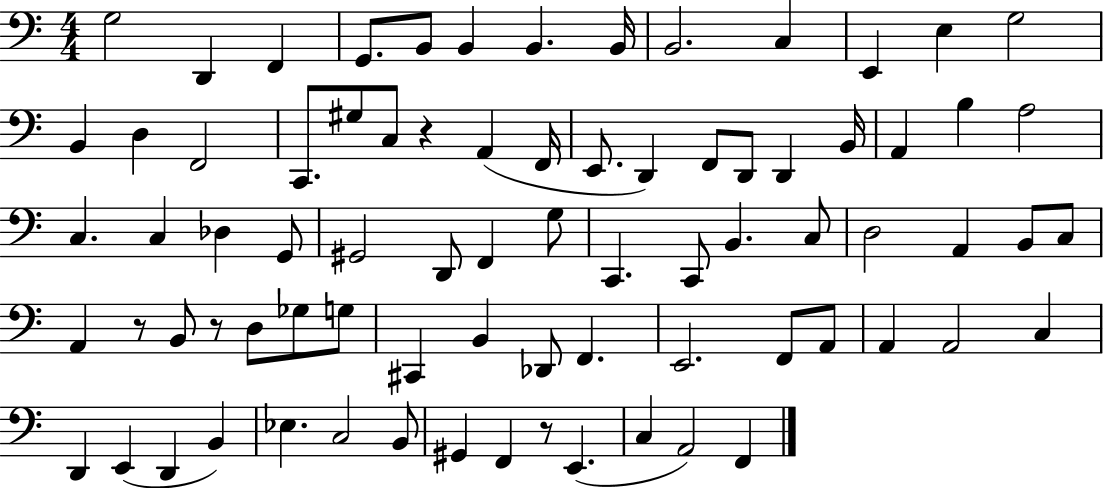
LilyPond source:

{
  \clef bass
  \numericTimeSignature
  \time 4/4
  \key c \major
  g2 d,4 f,4 | g,8. b,8 b,4 b,4. b,16 | b,2. c4 | e,4 e4 g2 | \break b,4 d4 f,2 | c,8. gis8 c8 r4 a,4( f,16 | e,8. d,4) f,8 d,8 d,4 b,16 | a,4 b4 a2 | \break c4. c4 des4 g,8 | gis,2 d,8 f,4 g8 | c,4. c,8 b,4. c8 | d2 a,4 b,8 c8 | \break a,4 r8 b,8 r8 d8 ges8 g8 | cis,4 b,4 des,8 f,4. | e,2. f,8 a,8 | a,4 a,2 c4 | \break d,4 e,4( d,4 b,4) | ees4. c2 b,8 | gis,4 f,4 r8 e,4.( | c4 a,2) f,4 | \break \bar "|."
}